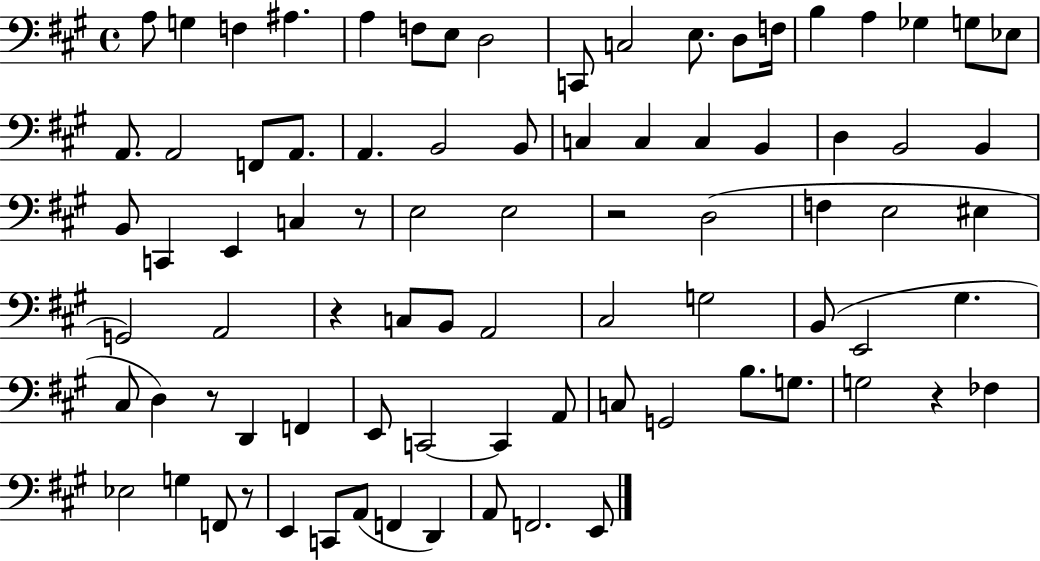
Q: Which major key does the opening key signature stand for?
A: A major